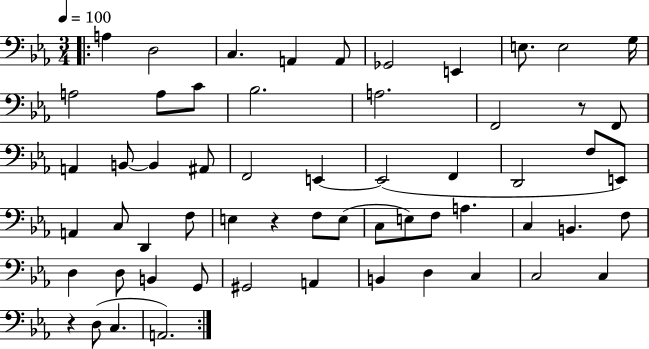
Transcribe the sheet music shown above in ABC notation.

X:1
T:
M:3/4
L:1/8
Q:1/4=100
K:Eb clef=bass
|: =A,2 D,4 | C,3 =A,,2 =A,, | _G,,4 =E,,2 | =E,3/2 =E,4 G,/2 |
=A,4 =A, C | B,6 | =A,6 | F,,4 z F,, |
=A,,2 =B,,- =B,,2 ^A,, | F,,4 =E,,2- | (=E,,4 F,,2 | D,,4 F, =E,,) |
=A,,2 C, D,,2 F, | =E,2 z2 F, (=E, | C, =E,) F, =A,3 | C,2 =B,,3 F, |
D,2 D, =B,,2 G,, | ^G,,4 =A,,2 | =B,,2 D,2 C,2 | C,4 C,2 |
z2 (D, C,3 | =A,,6) :|